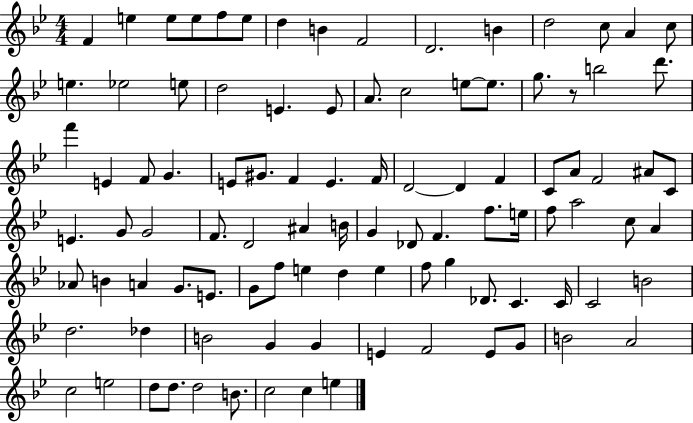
X:1
T:
M:4/4
L:1/8
K:Bb
F2 =e2 =e =e f =e | d2 =B2 F4 | D6 =B2 | d4 c A2 c |
=e3 _e4 =e | d4 =E3 =E | A3/2 c4 =e- =e3/2 | g3/2 z =b4 d'3/2 |
f'2 =E2 F G3 | =E ^G3/2 F2 =E3 F/2 | D4- D2 F2 | C A F4 ^A C |
=E3 G G4 | F3/2 D4 ^A2 =B/2 | G2 _D F3 f3/2 =e/2 | f a4 c A2 |
_A =B2 =A2 G3/2 =E3/2 | G f =e2 d2 =e2 | f g2 _D3/2 C3 C/2 | C4 =B4 |
d6 _d2 | =B4 G2 G2 | =E2 F4 =E G | =B4 A4 |
c4 =e4 | d d3/2 d4 =B3/2 | c4 c2 =e2 |]